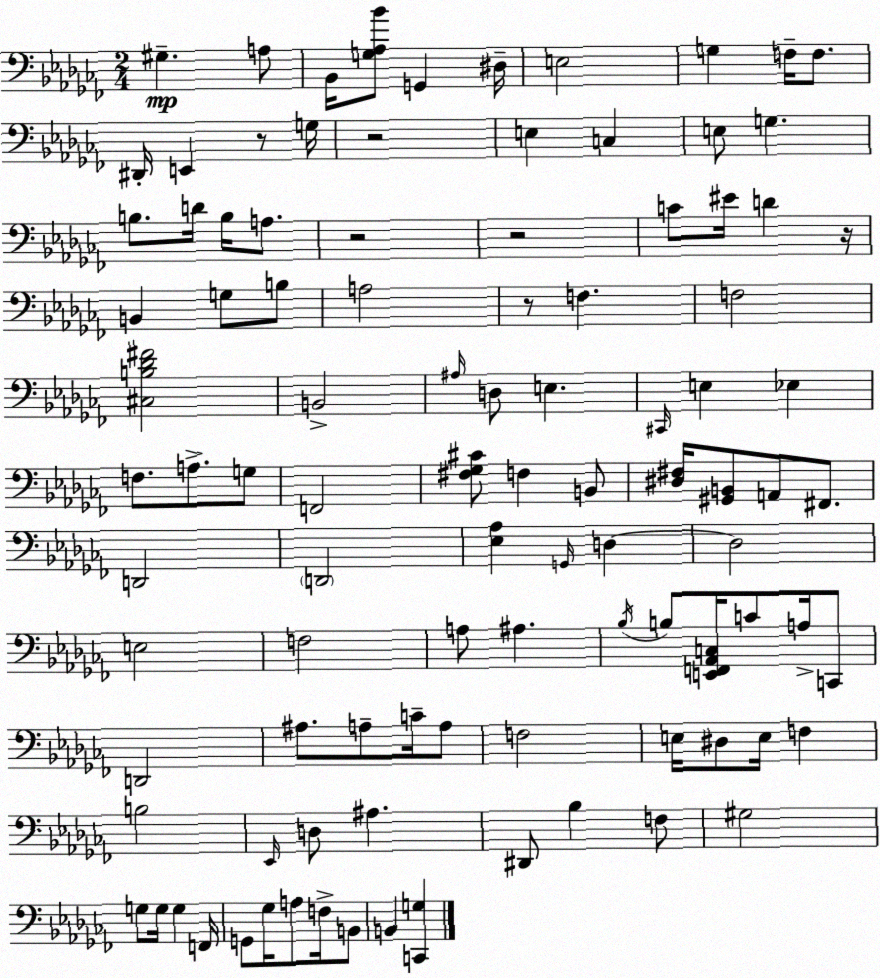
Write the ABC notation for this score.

X:1
T:
M:2/4
L:1/8
K:Abm clef=bass
!mp!!tenuto!^G,3 =A, | B,,/2 [=G,A,B] =G,,2 !tenuto!^D,/2 | =E,4 | =G,2 !tenuto!=F,/2 =F,3/2 |
.^D,,/2 =E,,2 z =G,/2 | z4 | =E,2 =C,2 | =E, =G,3 |
=B,3/2 =D/2 =B,/2 =A,3/2 | z4 | z4 | =C ^E/2 =D2 z/2 |
=B,,2 =G, =B, | =A,4 | z =F,3 | =F,4 |
[^C,=B,D^F]4 | !accent!=B,,4 | {^A,/2} =D, =E,3 | {^C,,/2} =E,2 _E,2 |
=F,3/2 !accent!=A,3/2 =G, | =F,,4 | [^F,G,^C] =F,2 =B,, | [^D,^F,]/2 [^G,,=B,,] =A,, ^F,,3/2 |
=D,,4 | =D,,4 | [E,A,]2 {=G,,/2} =D,2- | =D,4 |
=E,4 | =F,4 | =A, ^A,3 | {/B,/2} =B, [=E,,=F,,A,,=C,]/2 =C !accent!=A,/2 =C,, |
=D,,4 | ^A,3/2 !tenuto!=A, !tenuto!=C/2 =A, | =F,4 | =E,/2 ^D, =E,/2 =F,2 |
=B,4 | {E,,/2} =D, ^A,3 | ^D,, B,2 =F, | ^G,4 |
=G, =G,/2 =G,2 =F,,/2 | =G,, _G,/2 =A, !accent!=F,/2 =B,, | =B,,2 [=C,,=G,]2 |]